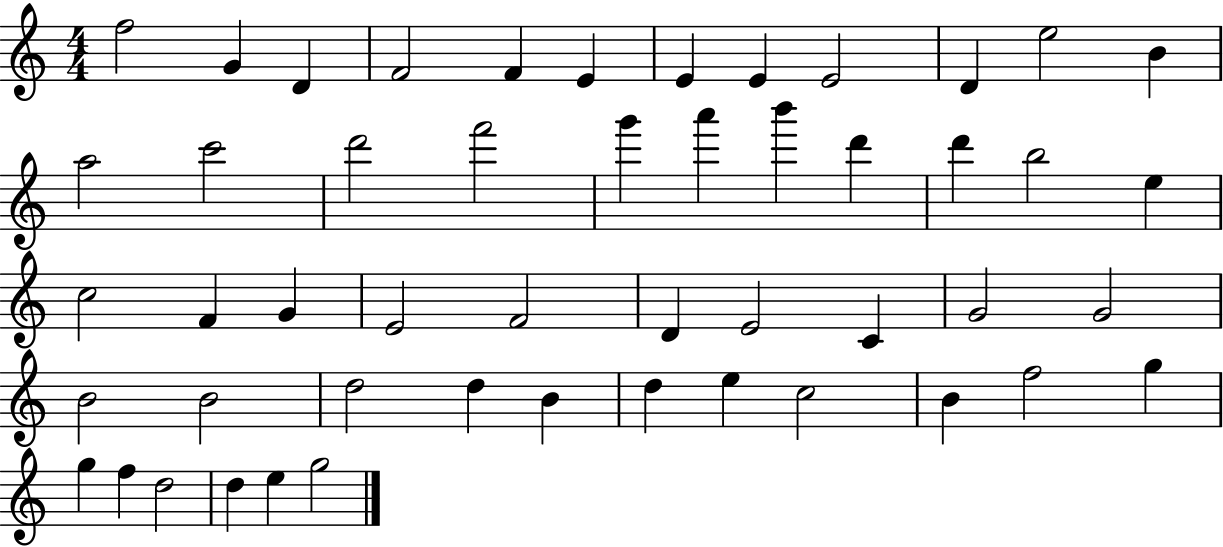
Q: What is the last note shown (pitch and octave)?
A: G5